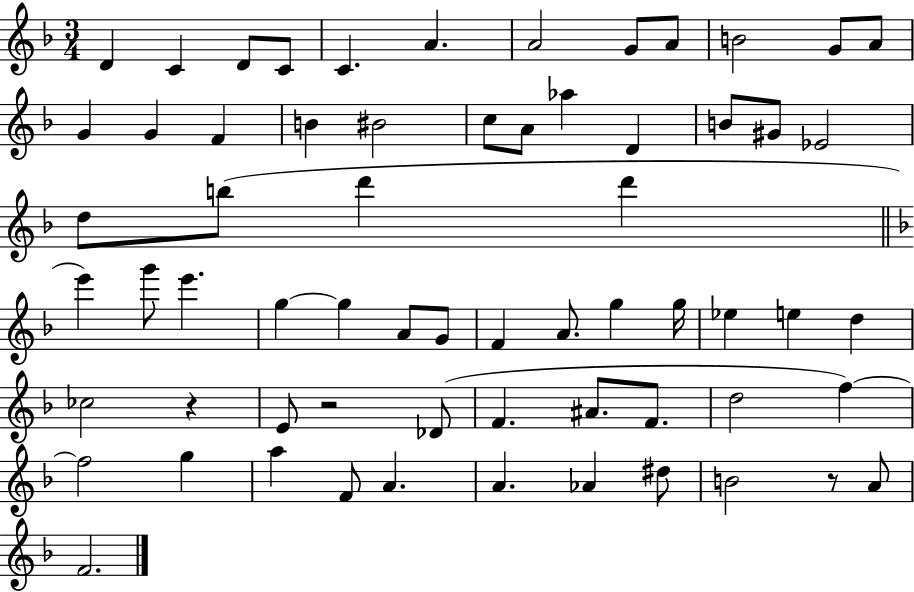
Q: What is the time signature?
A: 3/4